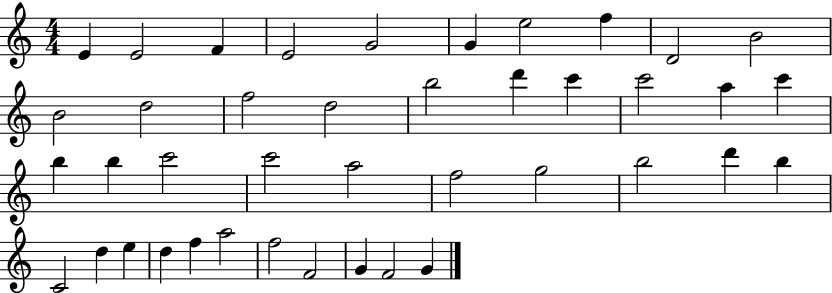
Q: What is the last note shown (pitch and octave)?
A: G4